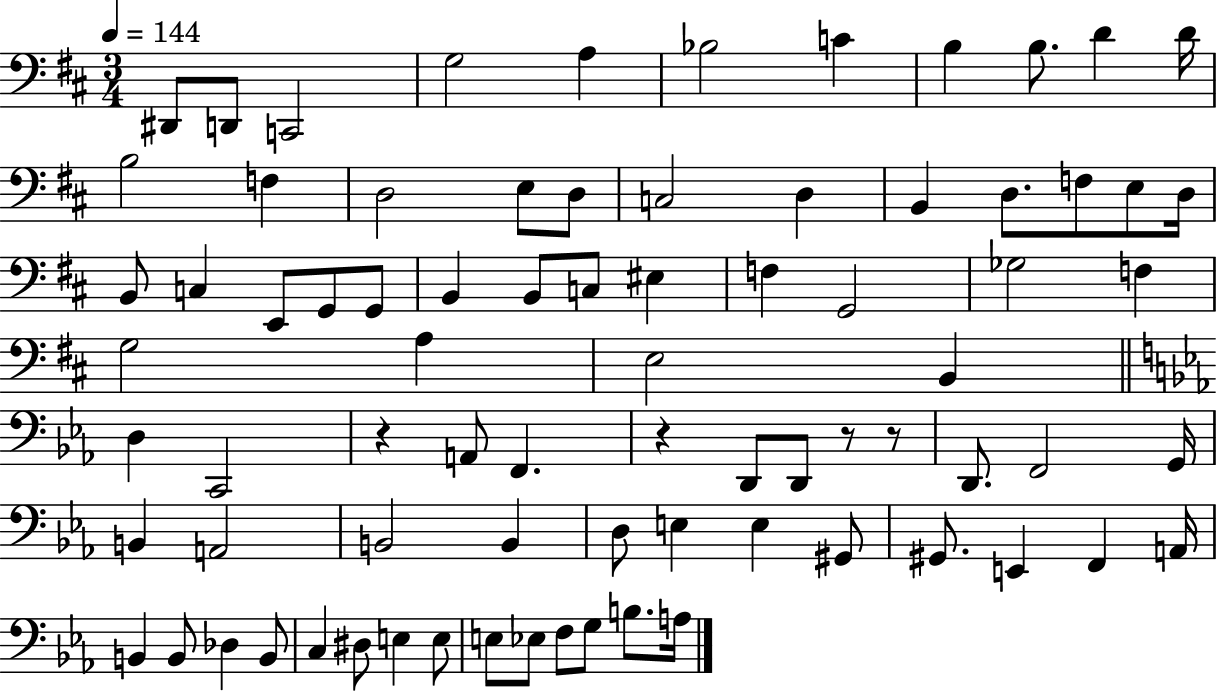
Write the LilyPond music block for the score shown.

{
  \clef bass
  \numericTimeSignature
  \time 3/4
  \key d \major
  \tempo 4 = 144
  dis,8 d,8 c,2 | g2 a4 | bes2 c'4 | b4 b8. d'4 d'16 | \break b2 f4 | d2 e8 d8 | c2 d4 | b,4 d8. f8 e8 d16 | \break b,8 c4 e,8 g,8 g,8 | b,4 b,8 c8 eis4 | f4 g,2 | ges2 f4 | \break g2 a4 | e2 b,4 | \bar "||" \break \key ees \major d4 c,2 | r4 a,8 f,4. | r4 d,8 d,8 r8 r8 | d,8. f,2 g,16 | \break b,4 a,2 | b,2 b,4 | d8 e4 e4 gis,8 | gis,8. e,4 f,4 a,16 | \break b,4 b,8 des4 b,8 | c4 dis8 e4 e8 | e8 ees8 f8 g8 b8. a16 | \bar "|."
}